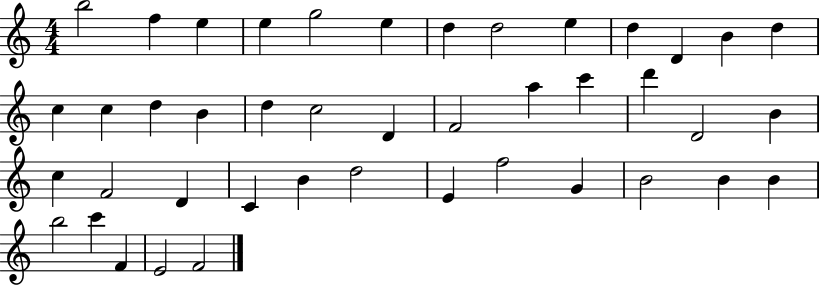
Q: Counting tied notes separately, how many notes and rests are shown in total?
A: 43